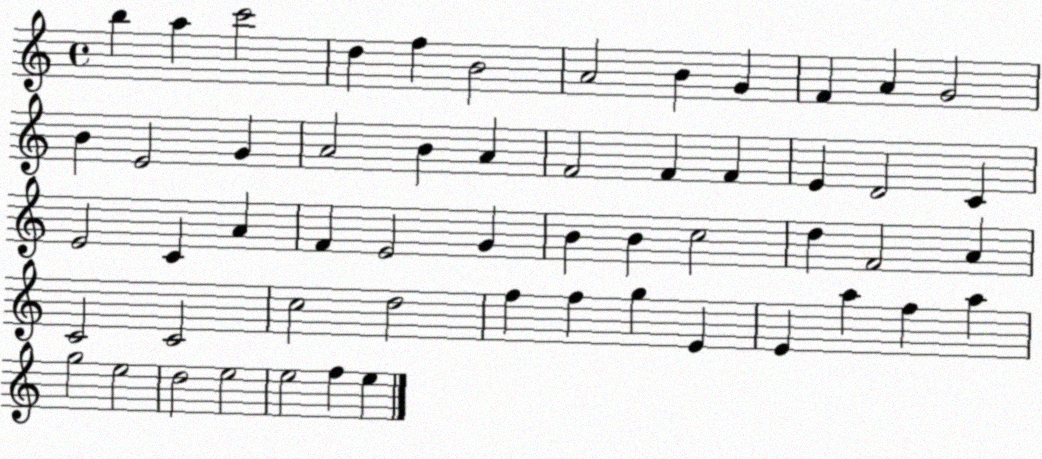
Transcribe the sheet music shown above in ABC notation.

X:1
T:
M:C
L:1/8
K:C
b2 a2 c'4 | d2 f2 B4 | A4 B2 G2 | F2 A2 G4 |
B2 E4 G2 | A4 B2 A2 | F4 F2 F2 | E2 D4 C2 |
E4 C2 A2 | F2 E4 G2 | B2 B2 c4 | d2 F4 A2 |
C4 C4 | c4 d4 | f2 f2 g2 E2 | E2 a2 f2 a2 |
g4 e4 | d4 e4 | e4 f2 e2 |]